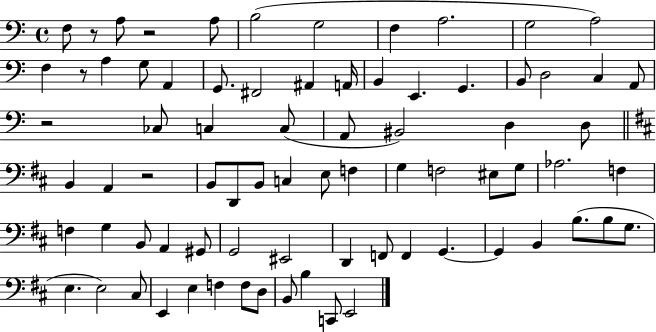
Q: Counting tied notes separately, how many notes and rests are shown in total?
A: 78